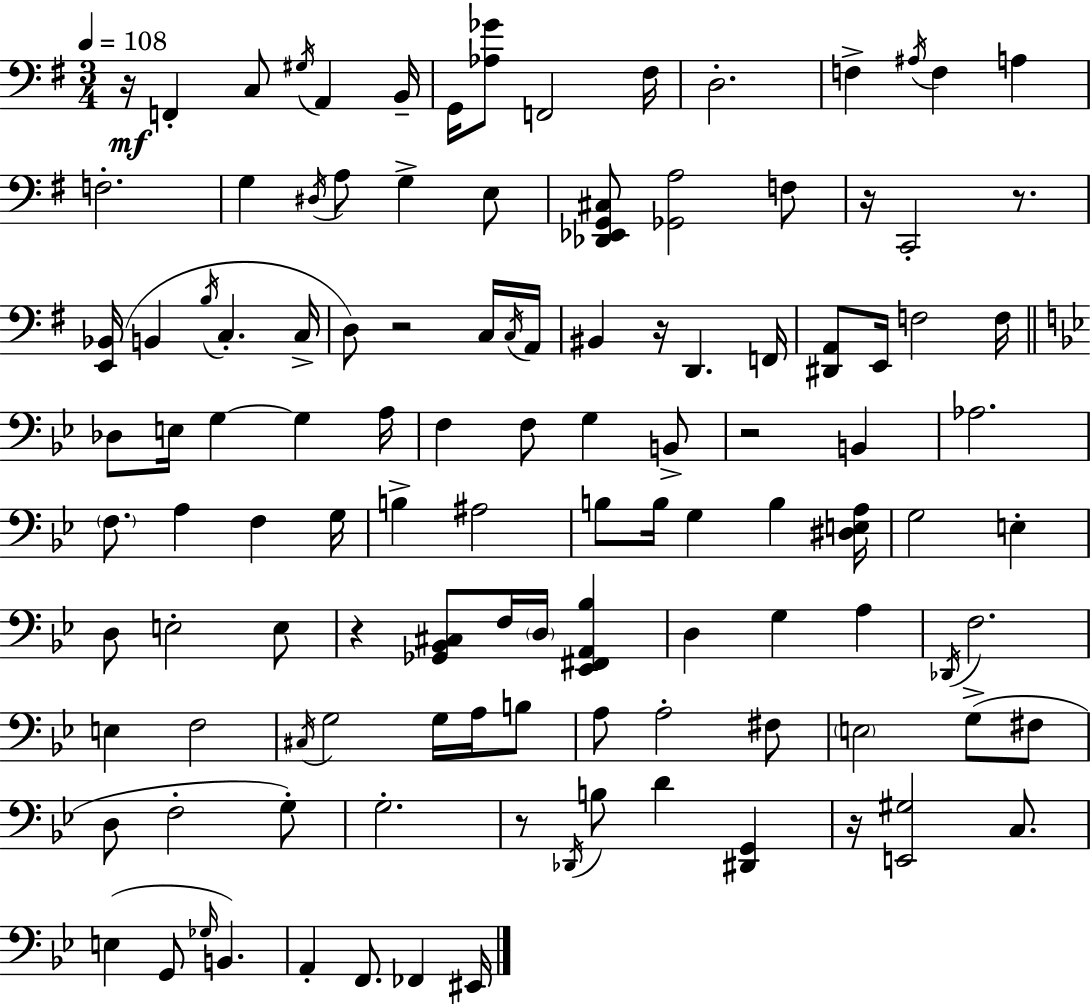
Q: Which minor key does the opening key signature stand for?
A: E minor